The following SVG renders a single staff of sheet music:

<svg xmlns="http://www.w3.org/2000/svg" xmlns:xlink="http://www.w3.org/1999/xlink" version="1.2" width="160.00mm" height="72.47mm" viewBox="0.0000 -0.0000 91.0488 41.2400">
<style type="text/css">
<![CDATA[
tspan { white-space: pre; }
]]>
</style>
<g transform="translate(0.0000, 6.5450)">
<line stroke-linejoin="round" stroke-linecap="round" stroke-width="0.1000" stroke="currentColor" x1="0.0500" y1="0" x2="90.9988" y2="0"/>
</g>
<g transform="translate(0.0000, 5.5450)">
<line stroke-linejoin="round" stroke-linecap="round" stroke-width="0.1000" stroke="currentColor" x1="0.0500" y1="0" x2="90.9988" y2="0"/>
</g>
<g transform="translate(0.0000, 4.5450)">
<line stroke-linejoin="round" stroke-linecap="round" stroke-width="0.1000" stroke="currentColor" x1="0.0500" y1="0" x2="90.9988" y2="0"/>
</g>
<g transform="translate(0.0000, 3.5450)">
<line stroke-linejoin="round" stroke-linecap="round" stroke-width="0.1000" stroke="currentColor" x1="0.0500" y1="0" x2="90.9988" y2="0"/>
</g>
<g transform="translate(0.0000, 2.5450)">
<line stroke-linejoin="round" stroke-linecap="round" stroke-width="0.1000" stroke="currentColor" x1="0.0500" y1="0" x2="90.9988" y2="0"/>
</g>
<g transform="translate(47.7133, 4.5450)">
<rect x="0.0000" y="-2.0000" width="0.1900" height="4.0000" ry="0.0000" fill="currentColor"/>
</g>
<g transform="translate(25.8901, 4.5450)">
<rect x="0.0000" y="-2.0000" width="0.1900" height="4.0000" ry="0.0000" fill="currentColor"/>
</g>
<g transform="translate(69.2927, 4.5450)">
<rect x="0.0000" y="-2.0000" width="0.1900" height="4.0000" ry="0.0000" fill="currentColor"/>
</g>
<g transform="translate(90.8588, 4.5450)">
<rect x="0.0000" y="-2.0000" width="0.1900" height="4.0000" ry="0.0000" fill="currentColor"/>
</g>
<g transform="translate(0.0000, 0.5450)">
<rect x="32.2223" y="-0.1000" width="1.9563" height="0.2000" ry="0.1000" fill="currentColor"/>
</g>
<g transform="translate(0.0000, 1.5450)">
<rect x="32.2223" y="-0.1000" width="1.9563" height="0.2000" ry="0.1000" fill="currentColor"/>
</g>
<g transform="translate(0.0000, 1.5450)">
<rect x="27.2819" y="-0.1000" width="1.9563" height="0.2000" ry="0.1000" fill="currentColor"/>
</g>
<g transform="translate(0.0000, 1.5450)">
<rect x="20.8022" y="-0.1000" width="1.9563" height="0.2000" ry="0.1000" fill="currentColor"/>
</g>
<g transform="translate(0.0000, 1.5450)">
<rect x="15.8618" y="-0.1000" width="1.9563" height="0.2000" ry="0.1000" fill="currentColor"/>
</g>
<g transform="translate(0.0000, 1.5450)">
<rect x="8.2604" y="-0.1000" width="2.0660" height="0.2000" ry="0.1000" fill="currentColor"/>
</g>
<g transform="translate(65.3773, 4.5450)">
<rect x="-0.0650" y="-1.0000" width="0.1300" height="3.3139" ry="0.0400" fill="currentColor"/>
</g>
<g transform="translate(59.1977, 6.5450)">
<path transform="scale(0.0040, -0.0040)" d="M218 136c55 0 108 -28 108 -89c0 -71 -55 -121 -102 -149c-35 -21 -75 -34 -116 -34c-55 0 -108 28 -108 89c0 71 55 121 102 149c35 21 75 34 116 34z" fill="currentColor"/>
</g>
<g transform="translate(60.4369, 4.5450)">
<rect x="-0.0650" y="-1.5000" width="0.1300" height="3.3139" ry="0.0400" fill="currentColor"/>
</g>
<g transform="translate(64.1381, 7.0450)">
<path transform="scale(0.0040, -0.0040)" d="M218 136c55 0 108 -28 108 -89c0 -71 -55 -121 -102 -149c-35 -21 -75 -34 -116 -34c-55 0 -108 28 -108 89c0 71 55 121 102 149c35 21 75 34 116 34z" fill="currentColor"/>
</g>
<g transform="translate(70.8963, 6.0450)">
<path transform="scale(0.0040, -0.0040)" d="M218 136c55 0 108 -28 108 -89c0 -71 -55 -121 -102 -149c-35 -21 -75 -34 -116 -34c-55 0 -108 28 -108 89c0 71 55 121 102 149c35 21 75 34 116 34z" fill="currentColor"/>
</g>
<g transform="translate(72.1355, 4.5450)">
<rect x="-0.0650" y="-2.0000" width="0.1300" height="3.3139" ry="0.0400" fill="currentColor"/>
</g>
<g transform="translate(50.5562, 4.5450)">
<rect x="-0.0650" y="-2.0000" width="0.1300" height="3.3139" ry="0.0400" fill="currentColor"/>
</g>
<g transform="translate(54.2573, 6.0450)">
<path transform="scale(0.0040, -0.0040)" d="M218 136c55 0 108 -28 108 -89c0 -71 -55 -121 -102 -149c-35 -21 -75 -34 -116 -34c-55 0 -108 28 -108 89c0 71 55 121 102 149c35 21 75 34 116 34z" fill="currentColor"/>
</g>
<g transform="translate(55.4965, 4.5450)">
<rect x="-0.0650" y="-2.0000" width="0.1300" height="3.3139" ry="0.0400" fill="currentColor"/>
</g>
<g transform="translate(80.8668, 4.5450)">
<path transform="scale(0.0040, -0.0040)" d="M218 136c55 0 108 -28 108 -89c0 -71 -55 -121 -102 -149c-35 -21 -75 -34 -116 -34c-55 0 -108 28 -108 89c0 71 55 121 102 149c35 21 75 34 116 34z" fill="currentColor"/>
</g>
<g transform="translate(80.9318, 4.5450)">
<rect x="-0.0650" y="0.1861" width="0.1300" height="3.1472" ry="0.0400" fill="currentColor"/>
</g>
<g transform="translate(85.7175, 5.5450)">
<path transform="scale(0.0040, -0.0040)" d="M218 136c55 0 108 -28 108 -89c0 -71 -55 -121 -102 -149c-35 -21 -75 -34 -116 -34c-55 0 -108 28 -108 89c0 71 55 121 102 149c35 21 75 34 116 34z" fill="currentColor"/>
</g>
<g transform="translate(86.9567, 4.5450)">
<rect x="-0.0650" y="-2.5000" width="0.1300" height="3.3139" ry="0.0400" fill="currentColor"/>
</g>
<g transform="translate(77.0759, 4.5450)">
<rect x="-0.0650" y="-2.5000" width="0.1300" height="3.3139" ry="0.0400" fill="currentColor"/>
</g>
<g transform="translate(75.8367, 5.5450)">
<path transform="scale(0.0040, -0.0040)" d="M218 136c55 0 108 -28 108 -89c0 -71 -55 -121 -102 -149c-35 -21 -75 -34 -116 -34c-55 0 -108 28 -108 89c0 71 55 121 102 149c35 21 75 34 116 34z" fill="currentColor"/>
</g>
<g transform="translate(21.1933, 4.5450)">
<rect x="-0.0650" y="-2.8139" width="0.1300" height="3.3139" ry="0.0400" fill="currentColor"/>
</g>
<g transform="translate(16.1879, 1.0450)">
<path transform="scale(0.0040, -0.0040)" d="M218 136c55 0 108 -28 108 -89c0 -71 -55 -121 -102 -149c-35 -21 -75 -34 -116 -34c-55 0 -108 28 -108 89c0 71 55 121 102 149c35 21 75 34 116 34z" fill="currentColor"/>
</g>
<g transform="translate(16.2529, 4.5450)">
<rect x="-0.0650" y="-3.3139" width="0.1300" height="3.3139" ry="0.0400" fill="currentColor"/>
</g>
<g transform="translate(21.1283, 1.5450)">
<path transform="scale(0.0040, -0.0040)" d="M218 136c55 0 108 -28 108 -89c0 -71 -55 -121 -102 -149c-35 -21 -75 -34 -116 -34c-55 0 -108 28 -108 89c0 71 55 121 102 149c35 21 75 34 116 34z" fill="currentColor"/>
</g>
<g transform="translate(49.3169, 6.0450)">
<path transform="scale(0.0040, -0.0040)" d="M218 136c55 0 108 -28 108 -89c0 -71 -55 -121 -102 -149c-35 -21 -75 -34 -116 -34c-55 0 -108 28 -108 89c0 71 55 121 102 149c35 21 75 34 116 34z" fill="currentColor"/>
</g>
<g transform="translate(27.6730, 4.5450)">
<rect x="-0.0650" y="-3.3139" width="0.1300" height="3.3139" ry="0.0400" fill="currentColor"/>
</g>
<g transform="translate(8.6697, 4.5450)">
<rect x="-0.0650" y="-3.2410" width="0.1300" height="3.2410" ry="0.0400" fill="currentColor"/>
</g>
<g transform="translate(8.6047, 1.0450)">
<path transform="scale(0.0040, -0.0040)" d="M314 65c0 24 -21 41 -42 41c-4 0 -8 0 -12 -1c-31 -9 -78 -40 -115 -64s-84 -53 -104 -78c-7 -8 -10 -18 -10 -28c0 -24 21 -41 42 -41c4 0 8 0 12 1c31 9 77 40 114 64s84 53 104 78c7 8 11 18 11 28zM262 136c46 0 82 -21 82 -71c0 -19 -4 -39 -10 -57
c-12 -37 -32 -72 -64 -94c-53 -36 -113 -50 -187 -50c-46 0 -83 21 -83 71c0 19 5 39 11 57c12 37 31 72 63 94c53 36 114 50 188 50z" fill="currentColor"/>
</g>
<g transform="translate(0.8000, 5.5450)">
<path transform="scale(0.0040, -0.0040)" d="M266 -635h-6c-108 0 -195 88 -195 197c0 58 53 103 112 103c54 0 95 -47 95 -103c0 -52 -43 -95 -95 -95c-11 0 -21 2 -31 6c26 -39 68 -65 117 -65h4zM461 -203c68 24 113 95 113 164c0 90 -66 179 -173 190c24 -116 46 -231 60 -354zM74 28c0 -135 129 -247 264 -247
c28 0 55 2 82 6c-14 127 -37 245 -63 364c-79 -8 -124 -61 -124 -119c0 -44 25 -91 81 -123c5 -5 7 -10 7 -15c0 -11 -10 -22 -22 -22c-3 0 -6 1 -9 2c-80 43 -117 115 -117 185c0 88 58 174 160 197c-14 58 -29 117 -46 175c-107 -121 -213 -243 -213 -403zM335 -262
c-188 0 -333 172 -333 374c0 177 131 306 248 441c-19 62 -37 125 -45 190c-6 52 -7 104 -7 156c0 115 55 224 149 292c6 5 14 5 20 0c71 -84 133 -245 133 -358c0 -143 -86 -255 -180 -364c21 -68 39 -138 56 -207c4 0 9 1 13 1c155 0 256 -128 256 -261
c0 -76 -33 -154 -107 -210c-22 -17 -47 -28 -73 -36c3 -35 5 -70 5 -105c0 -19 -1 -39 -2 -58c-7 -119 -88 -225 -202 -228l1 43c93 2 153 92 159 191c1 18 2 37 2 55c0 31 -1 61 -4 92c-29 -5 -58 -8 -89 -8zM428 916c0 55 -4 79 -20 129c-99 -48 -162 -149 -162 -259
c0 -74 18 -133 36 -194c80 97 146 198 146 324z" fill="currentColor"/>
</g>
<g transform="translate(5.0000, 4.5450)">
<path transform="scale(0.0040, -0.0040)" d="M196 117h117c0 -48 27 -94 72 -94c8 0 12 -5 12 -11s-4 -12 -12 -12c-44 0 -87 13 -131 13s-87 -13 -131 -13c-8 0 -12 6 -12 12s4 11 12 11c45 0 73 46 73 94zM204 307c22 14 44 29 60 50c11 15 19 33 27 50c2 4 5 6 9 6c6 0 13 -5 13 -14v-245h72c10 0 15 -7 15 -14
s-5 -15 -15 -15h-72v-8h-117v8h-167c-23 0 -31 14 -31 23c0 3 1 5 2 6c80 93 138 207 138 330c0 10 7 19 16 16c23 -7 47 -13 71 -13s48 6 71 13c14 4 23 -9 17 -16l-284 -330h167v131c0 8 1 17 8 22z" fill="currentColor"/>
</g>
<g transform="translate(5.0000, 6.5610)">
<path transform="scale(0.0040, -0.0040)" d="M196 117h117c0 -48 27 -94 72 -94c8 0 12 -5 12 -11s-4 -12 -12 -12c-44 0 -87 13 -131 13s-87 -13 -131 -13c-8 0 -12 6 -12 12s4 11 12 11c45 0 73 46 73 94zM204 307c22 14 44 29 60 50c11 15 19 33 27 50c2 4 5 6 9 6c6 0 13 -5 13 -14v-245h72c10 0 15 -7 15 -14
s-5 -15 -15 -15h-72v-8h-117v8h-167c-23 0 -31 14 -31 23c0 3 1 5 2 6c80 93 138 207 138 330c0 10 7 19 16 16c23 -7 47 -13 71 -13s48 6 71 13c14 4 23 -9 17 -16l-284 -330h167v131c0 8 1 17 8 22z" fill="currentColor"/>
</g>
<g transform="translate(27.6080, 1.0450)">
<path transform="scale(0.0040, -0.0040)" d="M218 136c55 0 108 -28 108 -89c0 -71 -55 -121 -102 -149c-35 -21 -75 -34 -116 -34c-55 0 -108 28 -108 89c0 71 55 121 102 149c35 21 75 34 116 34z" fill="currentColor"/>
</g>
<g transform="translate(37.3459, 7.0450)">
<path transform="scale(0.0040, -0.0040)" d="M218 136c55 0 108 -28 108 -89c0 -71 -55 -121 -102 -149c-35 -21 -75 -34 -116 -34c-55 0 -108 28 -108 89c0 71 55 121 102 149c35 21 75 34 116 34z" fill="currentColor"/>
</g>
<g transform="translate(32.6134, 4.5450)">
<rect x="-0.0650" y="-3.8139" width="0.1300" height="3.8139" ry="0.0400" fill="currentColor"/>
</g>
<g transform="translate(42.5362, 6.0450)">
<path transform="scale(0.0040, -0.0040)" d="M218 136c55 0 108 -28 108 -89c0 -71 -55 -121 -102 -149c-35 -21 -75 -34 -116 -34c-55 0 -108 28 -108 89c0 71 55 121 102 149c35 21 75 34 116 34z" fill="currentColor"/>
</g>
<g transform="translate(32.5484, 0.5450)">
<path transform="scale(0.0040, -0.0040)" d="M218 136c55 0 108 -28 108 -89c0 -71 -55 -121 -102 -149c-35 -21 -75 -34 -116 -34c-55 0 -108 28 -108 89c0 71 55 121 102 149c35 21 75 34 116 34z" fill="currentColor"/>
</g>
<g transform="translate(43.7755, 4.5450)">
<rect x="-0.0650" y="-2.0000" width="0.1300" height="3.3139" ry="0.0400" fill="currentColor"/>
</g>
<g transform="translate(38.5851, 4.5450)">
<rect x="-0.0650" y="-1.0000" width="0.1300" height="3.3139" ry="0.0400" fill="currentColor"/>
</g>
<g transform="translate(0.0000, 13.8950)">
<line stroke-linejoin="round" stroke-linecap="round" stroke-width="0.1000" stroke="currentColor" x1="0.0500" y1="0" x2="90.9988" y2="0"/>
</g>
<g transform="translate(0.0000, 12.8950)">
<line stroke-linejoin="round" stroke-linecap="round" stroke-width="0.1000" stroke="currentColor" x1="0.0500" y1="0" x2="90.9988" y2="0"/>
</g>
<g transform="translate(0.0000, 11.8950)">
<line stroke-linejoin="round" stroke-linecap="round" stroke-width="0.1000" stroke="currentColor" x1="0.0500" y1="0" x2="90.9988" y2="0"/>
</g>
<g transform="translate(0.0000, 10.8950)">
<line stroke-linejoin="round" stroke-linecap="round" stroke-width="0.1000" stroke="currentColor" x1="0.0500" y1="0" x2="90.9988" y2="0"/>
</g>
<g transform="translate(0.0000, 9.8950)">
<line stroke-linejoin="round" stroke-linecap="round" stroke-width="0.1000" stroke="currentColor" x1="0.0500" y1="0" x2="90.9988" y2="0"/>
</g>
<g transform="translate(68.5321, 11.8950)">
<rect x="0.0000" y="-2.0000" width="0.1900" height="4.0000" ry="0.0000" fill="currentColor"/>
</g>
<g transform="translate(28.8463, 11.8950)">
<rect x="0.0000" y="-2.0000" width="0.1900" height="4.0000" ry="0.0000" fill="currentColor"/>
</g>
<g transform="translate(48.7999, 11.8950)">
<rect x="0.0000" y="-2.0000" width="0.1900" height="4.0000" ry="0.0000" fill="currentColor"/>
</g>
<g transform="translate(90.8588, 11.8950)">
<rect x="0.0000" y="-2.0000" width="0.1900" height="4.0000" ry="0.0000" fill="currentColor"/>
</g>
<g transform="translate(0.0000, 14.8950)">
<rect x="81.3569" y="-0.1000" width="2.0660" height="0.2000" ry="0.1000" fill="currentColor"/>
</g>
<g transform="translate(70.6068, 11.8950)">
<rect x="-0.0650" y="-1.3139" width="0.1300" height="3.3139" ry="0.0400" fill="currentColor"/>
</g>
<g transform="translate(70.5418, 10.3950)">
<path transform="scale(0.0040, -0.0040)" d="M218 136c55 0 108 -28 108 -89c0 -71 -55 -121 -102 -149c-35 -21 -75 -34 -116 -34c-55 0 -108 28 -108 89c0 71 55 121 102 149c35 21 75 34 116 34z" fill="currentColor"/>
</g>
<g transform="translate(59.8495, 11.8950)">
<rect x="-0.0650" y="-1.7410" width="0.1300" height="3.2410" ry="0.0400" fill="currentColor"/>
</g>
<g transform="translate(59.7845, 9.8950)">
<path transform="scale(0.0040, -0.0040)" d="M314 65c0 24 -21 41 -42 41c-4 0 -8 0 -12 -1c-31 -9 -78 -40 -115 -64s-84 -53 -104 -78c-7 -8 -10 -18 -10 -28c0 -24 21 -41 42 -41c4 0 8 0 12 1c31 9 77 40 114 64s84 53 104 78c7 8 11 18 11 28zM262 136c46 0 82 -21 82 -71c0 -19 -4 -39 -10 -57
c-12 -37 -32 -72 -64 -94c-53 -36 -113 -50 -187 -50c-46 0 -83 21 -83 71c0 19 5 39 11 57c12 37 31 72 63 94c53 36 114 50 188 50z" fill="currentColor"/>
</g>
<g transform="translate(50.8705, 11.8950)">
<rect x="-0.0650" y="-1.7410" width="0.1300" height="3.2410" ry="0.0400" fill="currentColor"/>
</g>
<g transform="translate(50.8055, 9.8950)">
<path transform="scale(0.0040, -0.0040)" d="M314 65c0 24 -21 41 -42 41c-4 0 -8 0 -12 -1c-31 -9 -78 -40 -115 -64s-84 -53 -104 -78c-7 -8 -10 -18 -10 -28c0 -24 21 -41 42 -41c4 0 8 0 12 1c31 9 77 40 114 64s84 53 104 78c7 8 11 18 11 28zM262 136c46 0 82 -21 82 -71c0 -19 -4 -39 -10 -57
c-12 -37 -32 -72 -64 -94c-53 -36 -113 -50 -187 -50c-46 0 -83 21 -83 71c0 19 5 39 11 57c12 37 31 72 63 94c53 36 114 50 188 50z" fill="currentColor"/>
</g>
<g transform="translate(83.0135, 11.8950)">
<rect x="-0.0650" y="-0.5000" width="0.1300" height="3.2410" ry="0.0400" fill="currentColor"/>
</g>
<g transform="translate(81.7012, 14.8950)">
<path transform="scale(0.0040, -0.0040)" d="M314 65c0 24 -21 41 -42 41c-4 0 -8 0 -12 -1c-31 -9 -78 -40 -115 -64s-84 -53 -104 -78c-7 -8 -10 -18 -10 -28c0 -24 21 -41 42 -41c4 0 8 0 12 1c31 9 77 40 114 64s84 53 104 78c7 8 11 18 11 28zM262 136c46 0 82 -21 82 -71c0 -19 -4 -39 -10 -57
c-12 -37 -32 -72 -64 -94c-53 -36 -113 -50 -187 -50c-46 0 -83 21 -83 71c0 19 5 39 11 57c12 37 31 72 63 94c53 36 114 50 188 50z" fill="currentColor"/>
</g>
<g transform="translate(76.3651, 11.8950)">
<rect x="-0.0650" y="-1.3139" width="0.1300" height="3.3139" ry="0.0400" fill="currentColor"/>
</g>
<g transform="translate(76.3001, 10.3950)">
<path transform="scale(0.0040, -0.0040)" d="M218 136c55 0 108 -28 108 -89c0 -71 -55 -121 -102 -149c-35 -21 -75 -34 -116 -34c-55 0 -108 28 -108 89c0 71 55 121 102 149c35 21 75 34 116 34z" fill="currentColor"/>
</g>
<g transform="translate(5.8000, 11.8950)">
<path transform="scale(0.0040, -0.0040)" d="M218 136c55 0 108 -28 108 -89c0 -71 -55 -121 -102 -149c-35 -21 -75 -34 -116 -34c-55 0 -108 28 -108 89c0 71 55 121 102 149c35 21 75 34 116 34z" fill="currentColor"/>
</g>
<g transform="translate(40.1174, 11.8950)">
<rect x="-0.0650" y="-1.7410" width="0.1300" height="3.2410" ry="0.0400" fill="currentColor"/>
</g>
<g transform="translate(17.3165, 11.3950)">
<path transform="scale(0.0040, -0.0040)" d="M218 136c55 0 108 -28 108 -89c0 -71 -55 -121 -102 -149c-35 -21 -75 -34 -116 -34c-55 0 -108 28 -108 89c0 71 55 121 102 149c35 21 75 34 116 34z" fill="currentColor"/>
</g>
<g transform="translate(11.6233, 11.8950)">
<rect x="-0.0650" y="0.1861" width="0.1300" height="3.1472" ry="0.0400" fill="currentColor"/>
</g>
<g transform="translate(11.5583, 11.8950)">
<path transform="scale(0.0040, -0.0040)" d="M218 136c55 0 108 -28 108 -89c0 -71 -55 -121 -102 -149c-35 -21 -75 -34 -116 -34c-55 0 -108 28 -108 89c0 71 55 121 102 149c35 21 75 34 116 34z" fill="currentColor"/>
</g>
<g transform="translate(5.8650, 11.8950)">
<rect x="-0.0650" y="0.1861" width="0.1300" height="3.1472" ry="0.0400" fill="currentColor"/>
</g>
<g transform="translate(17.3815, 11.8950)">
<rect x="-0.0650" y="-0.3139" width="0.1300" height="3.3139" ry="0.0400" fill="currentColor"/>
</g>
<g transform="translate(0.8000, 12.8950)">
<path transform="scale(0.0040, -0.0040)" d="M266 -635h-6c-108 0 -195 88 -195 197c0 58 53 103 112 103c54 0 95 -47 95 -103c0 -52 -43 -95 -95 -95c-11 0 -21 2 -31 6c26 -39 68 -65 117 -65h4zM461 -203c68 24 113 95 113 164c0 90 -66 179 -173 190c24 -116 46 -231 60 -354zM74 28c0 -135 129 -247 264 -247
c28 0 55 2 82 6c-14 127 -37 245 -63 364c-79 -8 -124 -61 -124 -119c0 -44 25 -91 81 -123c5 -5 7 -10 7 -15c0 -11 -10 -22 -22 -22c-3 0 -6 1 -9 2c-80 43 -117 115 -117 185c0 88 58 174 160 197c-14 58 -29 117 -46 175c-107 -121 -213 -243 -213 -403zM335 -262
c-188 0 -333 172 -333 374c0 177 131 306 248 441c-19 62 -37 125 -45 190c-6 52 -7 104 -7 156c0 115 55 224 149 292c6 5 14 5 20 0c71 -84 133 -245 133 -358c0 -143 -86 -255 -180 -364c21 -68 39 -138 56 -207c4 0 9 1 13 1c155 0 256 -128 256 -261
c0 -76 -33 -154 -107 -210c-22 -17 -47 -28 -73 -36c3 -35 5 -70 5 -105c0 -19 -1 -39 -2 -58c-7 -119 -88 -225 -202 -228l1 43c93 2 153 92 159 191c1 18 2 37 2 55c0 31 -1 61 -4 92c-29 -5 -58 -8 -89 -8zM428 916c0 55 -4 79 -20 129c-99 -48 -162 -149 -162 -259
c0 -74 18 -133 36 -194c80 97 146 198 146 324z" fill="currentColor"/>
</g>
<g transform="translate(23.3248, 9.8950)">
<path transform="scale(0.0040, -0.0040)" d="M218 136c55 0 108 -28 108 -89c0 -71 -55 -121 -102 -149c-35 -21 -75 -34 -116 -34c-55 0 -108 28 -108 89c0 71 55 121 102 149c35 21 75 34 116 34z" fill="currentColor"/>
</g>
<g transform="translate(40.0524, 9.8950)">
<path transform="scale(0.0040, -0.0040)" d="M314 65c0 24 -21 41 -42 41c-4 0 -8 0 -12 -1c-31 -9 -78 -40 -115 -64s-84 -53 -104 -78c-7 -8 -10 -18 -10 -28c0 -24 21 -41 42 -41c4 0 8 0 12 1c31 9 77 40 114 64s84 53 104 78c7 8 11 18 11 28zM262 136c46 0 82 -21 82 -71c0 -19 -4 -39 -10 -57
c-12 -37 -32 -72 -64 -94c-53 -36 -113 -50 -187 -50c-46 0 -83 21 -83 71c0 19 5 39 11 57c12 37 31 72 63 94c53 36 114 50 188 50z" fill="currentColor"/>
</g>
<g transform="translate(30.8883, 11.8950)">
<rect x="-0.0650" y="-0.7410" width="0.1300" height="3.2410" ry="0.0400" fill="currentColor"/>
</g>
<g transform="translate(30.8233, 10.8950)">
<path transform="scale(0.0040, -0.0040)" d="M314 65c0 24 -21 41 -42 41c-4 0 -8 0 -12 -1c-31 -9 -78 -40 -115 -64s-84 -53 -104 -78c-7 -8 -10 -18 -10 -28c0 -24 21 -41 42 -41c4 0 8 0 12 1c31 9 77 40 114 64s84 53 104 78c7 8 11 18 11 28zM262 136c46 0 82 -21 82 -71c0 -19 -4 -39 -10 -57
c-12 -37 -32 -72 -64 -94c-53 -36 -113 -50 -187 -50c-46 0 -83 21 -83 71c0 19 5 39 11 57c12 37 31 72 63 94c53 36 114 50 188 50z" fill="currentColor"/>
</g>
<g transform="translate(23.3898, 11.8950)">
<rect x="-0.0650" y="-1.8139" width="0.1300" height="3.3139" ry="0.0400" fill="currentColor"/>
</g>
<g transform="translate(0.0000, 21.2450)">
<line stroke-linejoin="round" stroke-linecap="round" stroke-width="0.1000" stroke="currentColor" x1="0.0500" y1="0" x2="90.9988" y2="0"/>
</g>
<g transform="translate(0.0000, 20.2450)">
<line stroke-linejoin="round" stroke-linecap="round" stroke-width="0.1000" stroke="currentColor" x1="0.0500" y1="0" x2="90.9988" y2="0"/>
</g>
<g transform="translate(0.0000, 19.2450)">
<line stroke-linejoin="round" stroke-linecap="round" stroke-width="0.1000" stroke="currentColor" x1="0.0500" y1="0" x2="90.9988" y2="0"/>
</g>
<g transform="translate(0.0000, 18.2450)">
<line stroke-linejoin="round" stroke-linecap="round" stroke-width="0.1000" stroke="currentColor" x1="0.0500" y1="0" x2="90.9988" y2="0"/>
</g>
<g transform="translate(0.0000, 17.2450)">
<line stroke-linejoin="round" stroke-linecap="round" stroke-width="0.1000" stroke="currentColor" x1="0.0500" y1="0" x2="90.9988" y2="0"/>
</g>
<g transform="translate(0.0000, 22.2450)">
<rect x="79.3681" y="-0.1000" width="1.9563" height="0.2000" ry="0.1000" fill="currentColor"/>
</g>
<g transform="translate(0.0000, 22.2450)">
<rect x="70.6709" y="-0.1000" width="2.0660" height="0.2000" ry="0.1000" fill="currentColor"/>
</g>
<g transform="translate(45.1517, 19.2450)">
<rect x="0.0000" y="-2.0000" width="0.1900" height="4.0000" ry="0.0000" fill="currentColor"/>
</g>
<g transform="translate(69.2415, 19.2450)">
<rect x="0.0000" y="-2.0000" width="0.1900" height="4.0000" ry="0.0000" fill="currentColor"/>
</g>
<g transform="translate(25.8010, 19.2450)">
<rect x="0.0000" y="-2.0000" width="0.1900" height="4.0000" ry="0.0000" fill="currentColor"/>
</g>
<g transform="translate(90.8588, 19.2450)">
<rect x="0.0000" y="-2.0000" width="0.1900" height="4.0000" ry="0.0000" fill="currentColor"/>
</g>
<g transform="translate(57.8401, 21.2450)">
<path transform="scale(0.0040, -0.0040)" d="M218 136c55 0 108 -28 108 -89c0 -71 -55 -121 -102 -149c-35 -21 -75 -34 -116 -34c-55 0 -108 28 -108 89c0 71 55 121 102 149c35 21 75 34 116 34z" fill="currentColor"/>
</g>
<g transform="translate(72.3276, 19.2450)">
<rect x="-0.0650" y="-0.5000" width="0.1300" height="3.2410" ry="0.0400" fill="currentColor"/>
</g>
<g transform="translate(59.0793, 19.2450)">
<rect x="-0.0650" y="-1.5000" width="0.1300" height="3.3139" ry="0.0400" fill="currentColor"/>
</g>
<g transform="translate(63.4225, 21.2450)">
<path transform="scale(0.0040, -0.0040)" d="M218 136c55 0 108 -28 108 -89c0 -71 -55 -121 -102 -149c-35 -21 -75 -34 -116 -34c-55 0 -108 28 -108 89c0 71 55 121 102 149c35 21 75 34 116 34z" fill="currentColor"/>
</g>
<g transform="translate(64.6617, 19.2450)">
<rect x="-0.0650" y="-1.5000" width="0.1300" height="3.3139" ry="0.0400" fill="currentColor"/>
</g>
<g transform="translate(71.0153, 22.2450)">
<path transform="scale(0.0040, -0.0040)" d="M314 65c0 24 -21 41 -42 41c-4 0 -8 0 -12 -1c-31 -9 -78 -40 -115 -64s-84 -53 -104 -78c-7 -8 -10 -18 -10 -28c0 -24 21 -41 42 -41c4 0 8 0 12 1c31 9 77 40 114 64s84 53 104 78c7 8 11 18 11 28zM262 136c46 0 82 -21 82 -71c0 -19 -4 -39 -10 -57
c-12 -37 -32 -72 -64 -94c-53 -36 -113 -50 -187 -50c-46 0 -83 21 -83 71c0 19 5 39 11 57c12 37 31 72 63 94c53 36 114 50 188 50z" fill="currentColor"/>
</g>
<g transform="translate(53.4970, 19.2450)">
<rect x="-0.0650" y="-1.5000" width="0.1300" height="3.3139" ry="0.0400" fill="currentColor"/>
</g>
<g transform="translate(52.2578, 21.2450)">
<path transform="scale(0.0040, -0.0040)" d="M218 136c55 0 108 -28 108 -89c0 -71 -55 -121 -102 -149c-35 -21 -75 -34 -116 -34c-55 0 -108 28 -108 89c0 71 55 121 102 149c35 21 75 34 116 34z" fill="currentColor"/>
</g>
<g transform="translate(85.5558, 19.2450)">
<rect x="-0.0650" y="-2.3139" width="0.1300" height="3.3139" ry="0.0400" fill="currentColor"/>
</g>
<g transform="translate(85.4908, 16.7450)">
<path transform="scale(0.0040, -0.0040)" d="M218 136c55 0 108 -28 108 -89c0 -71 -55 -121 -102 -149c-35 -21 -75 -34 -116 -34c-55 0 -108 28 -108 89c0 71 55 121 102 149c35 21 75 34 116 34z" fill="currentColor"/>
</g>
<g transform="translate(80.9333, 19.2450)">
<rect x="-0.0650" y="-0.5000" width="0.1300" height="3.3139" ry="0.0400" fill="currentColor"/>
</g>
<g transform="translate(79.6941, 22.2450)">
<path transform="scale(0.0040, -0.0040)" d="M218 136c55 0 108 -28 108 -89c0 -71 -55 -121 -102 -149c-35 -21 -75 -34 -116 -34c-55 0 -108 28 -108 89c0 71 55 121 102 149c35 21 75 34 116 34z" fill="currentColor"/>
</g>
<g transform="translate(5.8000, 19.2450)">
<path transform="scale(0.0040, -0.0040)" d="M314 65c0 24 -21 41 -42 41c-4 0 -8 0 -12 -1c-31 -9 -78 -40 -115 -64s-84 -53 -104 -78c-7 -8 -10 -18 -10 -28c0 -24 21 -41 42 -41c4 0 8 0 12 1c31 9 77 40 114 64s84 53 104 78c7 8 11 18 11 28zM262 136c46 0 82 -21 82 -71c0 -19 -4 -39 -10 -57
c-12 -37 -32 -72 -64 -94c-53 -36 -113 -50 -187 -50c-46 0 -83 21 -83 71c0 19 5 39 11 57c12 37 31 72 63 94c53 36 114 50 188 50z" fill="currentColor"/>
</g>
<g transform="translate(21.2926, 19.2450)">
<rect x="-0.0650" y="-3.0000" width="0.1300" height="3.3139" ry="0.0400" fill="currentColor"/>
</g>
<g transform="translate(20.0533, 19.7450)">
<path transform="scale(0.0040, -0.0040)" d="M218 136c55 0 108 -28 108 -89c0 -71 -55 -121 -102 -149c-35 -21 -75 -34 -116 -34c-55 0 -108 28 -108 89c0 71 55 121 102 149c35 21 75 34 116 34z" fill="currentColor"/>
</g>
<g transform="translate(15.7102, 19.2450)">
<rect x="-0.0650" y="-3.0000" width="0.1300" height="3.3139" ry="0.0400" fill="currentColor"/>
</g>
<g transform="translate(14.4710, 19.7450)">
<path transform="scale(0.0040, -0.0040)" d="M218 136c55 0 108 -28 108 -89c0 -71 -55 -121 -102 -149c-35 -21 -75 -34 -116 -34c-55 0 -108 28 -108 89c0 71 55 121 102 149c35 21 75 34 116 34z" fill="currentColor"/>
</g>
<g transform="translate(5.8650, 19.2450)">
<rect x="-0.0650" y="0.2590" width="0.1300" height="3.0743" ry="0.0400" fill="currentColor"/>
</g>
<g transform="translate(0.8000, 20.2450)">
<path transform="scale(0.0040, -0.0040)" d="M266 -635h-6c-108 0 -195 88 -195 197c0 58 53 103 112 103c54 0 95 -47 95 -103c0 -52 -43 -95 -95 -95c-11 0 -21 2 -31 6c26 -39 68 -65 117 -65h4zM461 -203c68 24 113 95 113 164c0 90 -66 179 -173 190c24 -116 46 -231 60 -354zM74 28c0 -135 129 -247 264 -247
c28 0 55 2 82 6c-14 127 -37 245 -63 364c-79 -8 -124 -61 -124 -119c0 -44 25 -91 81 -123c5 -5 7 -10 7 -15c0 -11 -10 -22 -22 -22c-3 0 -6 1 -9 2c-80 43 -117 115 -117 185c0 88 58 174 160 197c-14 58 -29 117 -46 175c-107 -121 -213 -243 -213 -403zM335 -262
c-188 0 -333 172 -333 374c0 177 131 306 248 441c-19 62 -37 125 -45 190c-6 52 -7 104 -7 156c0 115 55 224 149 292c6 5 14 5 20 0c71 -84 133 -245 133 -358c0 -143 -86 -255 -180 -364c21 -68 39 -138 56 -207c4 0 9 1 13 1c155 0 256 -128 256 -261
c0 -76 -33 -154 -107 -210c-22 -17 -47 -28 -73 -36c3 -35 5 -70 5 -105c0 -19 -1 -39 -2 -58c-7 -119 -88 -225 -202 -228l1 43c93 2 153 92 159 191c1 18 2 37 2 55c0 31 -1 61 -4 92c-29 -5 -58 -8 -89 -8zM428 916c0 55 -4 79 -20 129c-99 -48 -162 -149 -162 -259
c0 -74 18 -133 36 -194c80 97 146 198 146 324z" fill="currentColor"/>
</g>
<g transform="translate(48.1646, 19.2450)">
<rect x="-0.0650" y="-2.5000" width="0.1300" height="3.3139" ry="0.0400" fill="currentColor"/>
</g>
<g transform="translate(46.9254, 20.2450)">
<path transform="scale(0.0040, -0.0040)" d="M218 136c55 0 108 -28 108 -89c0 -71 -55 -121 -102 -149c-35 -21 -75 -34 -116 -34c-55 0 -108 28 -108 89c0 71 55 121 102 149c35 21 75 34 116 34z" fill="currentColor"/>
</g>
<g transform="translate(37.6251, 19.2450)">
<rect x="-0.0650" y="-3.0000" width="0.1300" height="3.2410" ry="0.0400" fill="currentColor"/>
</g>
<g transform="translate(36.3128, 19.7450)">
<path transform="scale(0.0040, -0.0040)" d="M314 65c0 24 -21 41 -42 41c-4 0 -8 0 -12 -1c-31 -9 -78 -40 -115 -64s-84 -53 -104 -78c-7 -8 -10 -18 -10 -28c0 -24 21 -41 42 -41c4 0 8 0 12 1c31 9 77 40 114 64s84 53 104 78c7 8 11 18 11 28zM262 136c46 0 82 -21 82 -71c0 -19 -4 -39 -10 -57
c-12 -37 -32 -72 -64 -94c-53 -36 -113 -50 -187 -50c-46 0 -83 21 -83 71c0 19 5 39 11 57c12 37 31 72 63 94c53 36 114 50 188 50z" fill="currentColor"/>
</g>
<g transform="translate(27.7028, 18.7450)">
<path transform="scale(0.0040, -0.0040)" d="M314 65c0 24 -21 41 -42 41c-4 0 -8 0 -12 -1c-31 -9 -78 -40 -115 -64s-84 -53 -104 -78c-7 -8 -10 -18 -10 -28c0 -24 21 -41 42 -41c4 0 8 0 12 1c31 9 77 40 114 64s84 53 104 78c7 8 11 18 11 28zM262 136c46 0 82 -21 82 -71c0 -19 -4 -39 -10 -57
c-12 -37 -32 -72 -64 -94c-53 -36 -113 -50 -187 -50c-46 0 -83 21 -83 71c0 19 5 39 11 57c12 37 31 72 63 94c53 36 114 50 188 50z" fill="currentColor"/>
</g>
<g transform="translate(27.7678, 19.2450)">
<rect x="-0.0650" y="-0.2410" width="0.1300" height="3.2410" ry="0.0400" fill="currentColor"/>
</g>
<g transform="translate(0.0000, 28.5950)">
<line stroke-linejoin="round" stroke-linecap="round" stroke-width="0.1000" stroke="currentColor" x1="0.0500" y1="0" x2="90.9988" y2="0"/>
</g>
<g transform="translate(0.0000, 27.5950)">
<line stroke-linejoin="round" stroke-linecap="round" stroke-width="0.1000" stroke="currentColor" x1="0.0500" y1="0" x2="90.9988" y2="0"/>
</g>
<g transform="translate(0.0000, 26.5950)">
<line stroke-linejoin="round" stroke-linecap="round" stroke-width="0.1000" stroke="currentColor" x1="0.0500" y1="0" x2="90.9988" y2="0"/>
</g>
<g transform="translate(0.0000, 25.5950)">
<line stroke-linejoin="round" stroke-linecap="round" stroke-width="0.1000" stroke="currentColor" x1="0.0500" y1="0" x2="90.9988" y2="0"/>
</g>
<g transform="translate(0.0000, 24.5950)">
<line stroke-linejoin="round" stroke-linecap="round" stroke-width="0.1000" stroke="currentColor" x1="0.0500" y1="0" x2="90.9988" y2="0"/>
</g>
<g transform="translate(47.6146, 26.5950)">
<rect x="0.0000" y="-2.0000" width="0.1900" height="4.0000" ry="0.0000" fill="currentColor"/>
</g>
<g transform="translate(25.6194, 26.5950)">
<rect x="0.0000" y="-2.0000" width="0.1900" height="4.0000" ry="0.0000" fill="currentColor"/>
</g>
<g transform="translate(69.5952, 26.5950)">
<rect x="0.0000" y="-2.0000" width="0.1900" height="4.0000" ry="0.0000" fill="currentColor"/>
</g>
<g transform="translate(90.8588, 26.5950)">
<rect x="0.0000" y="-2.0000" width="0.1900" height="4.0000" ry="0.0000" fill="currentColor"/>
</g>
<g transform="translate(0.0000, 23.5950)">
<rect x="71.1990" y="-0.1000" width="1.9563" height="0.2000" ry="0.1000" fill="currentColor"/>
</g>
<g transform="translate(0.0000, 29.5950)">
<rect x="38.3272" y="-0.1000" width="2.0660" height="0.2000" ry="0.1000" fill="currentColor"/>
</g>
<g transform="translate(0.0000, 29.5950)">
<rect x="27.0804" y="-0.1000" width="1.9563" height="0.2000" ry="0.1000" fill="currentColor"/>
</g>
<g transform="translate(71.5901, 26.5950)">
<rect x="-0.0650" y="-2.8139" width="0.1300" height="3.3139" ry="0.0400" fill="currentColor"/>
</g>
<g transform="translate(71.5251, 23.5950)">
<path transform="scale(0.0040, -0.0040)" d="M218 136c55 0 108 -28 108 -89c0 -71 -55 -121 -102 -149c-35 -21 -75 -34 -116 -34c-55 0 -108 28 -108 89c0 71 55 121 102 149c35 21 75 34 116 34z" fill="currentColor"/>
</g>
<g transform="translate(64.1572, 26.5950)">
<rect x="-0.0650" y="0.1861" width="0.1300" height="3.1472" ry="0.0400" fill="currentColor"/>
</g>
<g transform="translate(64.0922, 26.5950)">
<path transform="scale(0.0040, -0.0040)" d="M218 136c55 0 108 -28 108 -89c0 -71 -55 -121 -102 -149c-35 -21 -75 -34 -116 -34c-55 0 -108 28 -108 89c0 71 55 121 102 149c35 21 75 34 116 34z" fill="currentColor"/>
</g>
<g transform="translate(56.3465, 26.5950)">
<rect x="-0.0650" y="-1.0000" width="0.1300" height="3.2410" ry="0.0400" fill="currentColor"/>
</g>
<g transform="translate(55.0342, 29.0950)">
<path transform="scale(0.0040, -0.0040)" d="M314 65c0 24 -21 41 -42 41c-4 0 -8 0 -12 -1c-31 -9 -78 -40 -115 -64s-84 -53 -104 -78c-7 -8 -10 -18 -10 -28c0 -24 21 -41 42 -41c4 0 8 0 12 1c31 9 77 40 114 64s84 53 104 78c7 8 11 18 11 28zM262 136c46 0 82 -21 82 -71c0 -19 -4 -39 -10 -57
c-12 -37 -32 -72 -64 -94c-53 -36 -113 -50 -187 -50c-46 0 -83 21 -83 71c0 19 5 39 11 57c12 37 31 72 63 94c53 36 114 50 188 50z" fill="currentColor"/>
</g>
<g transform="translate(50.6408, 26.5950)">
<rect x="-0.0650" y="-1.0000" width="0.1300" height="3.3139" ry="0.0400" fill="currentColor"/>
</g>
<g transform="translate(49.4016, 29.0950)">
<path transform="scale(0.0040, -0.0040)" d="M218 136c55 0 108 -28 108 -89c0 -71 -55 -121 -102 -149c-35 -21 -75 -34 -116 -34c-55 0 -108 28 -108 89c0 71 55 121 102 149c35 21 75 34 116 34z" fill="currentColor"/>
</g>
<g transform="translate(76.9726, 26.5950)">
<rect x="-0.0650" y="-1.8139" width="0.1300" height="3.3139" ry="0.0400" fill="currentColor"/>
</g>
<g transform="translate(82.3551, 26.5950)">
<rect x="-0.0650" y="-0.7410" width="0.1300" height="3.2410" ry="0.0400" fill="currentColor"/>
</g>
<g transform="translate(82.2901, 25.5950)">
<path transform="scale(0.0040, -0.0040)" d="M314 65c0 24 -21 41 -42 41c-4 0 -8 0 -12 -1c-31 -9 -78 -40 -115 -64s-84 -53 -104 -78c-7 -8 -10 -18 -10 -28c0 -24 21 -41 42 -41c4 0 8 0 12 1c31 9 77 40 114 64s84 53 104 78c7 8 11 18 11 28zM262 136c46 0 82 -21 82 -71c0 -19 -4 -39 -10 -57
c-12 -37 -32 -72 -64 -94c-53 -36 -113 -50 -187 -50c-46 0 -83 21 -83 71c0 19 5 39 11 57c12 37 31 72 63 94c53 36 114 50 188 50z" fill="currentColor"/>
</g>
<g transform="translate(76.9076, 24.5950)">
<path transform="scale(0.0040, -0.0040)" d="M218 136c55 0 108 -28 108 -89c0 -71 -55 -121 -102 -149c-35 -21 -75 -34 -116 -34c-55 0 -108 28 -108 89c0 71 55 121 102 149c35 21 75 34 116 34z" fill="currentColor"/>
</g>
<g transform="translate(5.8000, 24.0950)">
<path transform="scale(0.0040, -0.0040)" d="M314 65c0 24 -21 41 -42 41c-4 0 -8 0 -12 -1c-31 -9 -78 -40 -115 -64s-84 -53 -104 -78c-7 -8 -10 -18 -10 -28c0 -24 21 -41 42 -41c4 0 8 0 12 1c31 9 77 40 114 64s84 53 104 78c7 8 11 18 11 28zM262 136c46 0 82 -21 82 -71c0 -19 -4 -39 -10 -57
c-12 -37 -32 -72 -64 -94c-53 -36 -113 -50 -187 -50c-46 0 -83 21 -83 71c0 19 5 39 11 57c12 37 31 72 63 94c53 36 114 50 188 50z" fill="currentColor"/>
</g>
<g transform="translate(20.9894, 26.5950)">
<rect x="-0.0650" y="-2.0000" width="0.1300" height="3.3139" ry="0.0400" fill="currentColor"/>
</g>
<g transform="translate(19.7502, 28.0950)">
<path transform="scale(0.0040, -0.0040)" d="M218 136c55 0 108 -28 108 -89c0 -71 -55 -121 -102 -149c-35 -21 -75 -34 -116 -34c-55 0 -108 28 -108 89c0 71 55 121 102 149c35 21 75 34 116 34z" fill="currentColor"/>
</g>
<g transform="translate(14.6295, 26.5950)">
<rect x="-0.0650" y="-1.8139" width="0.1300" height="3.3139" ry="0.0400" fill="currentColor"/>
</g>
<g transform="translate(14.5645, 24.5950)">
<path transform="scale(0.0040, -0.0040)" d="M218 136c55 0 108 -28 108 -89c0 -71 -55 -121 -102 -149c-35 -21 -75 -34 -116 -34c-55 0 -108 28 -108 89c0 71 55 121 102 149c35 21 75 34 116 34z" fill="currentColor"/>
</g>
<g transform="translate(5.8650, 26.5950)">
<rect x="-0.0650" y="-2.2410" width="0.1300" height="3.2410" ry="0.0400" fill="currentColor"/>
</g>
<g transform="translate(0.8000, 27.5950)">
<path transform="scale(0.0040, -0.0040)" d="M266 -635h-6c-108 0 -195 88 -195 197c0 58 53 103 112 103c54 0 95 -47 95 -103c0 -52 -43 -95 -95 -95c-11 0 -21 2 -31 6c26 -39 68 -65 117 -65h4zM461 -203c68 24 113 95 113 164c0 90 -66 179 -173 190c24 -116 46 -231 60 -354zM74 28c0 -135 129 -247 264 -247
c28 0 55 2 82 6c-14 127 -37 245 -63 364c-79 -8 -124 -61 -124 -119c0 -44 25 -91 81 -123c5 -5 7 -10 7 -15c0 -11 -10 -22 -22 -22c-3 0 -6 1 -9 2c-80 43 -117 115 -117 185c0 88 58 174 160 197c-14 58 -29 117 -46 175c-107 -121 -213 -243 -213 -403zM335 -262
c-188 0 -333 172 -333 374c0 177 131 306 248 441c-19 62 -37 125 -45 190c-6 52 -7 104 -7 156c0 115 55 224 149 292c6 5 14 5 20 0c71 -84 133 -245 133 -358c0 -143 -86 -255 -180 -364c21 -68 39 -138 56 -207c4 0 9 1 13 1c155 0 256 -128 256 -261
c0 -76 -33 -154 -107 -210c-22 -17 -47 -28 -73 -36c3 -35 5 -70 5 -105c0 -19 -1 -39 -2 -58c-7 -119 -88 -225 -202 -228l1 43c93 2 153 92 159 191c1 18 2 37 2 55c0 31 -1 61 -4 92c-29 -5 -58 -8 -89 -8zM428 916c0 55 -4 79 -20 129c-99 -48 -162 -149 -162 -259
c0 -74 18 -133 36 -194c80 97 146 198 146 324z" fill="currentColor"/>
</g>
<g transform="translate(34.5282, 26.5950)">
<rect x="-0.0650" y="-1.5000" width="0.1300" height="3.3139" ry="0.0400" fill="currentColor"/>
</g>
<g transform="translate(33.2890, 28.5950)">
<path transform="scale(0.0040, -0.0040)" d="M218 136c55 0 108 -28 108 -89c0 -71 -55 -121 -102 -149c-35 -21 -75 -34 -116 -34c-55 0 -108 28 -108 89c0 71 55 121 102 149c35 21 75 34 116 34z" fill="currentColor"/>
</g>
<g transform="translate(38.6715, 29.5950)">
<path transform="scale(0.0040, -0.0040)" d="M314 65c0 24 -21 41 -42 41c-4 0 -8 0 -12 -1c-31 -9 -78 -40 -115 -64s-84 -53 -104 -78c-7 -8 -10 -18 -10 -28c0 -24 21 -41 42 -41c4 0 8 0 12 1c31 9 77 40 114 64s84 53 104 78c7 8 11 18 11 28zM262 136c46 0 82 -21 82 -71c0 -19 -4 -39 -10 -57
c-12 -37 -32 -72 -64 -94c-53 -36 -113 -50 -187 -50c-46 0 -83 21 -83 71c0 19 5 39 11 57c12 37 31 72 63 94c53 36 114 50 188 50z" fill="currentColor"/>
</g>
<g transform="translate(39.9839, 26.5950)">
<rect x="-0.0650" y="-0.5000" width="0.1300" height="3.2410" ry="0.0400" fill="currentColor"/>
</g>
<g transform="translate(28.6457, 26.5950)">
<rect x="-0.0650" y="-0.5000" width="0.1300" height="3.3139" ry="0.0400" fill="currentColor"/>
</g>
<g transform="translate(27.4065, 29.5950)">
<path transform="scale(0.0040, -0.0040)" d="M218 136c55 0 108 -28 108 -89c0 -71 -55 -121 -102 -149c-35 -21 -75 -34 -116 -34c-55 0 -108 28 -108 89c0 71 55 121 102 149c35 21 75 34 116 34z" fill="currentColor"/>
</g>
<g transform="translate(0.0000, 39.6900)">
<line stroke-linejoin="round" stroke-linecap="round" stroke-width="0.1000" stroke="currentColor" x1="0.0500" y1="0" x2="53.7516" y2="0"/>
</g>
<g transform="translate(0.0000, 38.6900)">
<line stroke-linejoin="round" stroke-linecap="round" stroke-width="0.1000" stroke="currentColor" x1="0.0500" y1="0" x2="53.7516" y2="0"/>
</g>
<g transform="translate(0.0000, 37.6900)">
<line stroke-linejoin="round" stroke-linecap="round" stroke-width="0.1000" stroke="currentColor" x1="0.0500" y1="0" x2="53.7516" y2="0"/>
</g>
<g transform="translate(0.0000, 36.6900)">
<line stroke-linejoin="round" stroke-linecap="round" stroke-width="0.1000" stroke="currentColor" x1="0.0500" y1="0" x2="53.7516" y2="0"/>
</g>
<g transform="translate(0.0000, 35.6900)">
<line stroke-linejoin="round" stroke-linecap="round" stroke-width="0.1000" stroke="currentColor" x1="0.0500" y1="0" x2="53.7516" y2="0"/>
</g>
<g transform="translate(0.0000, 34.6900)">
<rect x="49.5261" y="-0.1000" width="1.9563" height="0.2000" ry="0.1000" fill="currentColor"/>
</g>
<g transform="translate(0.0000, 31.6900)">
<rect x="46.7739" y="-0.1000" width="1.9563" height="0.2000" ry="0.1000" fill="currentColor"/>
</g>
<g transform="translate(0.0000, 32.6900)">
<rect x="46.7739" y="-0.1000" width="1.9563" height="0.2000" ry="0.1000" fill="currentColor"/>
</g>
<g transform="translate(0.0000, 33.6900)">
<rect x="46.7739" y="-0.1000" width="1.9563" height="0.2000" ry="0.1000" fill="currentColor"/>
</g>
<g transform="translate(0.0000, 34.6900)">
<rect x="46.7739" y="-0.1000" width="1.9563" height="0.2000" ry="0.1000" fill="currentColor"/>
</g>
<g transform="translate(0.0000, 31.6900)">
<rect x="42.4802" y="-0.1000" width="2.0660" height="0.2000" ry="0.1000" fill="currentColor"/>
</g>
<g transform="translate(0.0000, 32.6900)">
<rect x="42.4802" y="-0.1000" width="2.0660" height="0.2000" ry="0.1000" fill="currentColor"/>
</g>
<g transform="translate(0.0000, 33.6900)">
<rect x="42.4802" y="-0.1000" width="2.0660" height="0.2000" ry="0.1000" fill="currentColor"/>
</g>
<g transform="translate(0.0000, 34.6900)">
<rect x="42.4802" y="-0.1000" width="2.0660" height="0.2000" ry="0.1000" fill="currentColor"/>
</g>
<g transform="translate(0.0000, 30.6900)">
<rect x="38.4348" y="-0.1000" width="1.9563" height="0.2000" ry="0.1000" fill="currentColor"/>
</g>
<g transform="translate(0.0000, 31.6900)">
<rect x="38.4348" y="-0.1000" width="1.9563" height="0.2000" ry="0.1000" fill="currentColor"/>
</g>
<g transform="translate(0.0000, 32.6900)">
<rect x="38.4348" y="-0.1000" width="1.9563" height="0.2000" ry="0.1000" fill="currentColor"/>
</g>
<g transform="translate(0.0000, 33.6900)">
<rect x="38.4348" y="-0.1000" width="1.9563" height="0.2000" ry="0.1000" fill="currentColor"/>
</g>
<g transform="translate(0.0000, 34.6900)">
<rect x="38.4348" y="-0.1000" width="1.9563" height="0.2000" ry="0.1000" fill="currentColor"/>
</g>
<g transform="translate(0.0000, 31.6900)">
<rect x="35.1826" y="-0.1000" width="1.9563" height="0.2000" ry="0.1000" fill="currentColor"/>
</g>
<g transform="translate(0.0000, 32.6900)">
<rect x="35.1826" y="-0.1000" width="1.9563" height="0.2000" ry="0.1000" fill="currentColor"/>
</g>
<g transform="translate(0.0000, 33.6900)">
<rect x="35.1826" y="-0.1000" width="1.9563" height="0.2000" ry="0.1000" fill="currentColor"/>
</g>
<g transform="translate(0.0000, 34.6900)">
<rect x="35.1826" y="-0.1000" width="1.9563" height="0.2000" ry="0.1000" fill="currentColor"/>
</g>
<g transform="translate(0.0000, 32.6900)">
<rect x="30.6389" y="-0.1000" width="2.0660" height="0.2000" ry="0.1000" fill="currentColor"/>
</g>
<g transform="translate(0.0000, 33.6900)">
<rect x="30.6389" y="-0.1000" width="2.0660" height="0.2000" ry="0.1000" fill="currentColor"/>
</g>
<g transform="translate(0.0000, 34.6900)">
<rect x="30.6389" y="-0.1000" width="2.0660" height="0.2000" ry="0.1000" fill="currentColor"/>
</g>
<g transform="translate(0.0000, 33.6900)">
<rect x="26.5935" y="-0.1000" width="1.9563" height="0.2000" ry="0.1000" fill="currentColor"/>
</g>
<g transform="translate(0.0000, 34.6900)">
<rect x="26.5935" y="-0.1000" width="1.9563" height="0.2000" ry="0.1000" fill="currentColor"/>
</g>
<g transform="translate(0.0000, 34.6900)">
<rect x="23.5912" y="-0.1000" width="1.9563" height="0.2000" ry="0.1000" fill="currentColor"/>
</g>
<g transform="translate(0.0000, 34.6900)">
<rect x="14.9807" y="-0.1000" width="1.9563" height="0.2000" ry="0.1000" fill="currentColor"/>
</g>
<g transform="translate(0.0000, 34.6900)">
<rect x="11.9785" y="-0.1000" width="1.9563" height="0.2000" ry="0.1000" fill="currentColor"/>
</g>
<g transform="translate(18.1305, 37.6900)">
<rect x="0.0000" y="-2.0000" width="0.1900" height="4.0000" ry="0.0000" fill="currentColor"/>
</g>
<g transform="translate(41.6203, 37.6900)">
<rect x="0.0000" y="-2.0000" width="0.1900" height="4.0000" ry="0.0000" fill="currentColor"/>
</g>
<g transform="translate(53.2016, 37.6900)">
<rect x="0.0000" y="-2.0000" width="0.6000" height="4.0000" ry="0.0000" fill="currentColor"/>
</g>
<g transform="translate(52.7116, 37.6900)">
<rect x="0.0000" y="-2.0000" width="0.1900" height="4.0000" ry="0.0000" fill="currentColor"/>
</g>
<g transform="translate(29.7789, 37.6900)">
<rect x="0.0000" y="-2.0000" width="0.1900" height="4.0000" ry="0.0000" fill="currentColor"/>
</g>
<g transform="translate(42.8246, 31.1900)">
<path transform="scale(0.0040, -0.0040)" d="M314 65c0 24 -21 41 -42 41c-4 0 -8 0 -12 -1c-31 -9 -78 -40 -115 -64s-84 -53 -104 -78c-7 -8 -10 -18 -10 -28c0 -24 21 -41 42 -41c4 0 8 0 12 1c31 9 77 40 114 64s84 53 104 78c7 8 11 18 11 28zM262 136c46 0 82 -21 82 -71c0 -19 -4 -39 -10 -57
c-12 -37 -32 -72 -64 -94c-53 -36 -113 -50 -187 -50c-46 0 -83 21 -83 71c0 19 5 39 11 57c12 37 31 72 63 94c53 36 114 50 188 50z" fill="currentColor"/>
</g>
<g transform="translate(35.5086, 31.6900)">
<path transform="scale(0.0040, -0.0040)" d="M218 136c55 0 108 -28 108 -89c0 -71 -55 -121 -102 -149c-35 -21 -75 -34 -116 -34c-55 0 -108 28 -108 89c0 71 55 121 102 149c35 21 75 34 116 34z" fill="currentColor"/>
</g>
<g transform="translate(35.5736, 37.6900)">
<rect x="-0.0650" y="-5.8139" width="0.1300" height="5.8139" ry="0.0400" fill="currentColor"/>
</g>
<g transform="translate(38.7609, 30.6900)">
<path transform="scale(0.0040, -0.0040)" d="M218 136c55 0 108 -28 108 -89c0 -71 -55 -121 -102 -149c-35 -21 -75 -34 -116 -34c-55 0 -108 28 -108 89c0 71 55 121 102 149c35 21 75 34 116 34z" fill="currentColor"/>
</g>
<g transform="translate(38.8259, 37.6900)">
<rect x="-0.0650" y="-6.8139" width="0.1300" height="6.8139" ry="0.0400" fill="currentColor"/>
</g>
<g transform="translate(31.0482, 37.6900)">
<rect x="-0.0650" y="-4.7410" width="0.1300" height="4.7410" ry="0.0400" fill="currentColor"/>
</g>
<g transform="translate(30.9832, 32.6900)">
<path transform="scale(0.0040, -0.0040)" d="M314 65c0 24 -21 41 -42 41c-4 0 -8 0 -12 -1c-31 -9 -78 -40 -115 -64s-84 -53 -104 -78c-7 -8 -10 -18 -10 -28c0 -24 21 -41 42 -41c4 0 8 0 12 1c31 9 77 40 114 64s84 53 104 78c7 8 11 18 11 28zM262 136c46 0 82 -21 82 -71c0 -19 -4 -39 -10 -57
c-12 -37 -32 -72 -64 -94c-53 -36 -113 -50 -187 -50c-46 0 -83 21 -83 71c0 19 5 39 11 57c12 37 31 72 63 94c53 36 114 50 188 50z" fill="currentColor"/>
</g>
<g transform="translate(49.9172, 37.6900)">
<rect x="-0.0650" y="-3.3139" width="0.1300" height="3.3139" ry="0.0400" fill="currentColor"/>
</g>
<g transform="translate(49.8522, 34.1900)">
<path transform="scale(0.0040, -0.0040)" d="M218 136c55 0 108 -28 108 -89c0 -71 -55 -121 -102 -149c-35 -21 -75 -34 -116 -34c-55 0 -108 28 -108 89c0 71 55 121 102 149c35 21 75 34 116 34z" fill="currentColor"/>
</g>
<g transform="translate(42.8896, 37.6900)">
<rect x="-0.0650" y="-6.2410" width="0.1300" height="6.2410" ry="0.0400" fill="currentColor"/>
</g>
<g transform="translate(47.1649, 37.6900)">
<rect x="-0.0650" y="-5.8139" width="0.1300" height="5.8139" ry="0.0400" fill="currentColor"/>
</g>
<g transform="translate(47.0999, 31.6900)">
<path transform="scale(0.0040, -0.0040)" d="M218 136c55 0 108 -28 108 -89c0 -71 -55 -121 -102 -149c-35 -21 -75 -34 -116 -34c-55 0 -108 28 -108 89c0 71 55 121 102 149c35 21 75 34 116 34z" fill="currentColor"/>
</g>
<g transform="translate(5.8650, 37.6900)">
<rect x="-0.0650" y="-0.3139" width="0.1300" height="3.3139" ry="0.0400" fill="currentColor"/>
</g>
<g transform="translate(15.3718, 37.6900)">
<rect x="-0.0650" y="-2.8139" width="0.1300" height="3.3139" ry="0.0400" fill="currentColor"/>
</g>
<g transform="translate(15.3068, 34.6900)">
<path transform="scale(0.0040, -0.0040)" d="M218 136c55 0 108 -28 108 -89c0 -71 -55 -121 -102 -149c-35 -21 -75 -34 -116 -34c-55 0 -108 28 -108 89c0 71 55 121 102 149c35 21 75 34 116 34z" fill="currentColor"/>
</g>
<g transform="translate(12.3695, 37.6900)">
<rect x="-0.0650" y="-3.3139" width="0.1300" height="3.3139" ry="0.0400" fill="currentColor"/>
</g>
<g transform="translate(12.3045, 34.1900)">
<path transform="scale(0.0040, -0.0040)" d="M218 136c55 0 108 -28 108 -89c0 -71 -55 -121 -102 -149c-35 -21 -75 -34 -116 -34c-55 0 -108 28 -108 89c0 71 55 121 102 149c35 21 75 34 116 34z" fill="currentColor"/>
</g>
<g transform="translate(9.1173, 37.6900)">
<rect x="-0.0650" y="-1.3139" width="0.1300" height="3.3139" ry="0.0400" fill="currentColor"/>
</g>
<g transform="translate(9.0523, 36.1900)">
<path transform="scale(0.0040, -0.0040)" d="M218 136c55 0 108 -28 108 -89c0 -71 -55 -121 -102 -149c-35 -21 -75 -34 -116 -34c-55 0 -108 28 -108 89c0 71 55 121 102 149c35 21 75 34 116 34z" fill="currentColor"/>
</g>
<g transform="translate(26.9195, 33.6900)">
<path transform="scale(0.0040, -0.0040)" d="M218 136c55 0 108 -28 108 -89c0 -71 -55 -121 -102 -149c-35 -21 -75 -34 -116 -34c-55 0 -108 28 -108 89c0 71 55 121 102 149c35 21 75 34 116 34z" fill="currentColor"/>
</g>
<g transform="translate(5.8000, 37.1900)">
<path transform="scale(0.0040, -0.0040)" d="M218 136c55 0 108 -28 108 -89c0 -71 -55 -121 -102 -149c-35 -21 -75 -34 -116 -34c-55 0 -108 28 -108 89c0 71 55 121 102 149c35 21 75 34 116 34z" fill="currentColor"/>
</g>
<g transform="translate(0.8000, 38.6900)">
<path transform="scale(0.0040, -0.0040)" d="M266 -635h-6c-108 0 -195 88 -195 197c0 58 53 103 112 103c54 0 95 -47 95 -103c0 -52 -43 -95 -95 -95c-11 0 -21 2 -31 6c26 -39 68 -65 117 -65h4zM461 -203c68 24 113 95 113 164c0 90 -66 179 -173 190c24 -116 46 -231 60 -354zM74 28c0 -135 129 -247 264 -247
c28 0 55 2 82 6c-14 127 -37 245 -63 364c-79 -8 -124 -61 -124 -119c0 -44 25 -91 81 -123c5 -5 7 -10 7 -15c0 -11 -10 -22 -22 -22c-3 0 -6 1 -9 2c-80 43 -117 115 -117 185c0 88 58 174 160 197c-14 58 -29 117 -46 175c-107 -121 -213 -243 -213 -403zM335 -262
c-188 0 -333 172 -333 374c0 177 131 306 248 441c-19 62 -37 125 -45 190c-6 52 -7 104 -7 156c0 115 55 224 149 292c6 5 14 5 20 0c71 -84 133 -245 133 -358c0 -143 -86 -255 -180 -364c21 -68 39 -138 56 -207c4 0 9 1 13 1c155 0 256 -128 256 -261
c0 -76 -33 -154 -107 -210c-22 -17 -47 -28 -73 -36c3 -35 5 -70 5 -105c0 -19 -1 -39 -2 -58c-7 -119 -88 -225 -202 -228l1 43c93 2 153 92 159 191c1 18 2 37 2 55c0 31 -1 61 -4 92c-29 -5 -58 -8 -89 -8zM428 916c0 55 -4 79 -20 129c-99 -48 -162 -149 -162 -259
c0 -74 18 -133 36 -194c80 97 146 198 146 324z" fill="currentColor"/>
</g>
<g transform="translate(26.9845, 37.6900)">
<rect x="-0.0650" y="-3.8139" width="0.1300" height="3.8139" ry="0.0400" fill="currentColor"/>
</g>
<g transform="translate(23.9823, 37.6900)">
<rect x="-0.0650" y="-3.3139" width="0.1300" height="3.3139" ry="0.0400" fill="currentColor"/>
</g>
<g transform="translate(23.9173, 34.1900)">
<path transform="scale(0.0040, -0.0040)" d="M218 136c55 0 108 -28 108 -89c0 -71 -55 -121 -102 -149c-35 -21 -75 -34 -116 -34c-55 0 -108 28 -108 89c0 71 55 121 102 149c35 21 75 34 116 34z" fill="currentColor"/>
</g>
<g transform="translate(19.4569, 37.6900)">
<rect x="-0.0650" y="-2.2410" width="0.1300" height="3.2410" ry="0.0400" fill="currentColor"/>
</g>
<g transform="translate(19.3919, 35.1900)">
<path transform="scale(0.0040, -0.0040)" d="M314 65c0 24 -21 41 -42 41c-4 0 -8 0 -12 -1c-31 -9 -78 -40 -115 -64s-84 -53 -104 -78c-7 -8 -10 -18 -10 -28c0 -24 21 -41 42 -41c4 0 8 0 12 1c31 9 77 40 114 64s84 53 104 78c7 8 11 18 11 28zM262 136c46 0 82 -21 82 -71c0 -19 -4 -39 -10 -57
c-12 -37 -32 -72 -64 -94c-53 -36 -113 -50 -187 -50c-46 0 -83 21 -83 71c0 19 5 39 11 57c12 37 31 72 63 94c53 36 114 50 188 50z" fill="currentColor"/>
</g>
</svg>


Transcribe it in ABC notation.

X:1
T:
M:4/4
L:1/8
K:C
b4 b2 a2 | b2 c'2 D2 F2 | F2 F2 E2 D2 | F2 G2 B2 G2 |
B2 B2 c2 f2 | d4 f4 | f4 f4 | e2 e2 C4 |
B4 A2 A2 | c4 A4 | G2 E2 E2 E2 | C4 C2 g2 |
g4 f2 F2 | C2 E2 C4 | D2 D4 B2 | a2 f2 d4 |
c2 e2 b2 a2 | g4 b2 c'2 | e'4 g'2 b'2 | a'4 g'2 b2 |]